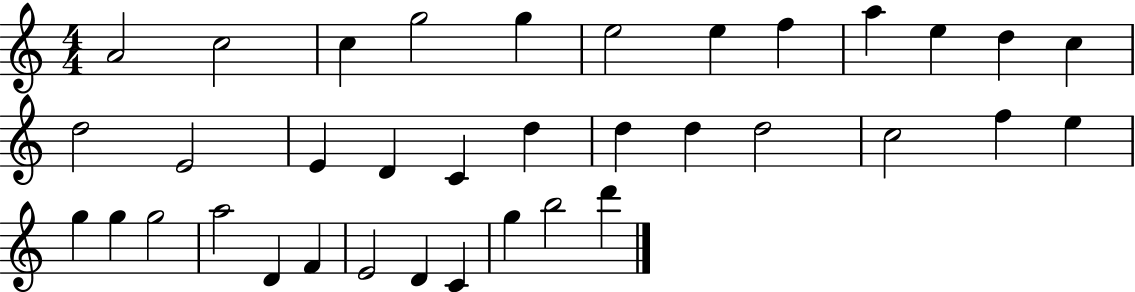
{
  \clef treble
  \numericTimeSignature
  \time 4/4
  \key c \major
  a'2 c''2 | c''4 g''2 g''4 | e''2 e''4 f''4 | a''4 e''4 d''4 c''4 | \break d''2 e'2 | e'4 d'4 c'4 d''4 | d''4 d''4 d''2 | c''2 f''4 e''4 | \break g''4 g''4 g''2 | a''2 d'4 f'4 | e'2 d'4 c'4 | g''4 b''2 d'''4 | \break \bar "|."
}